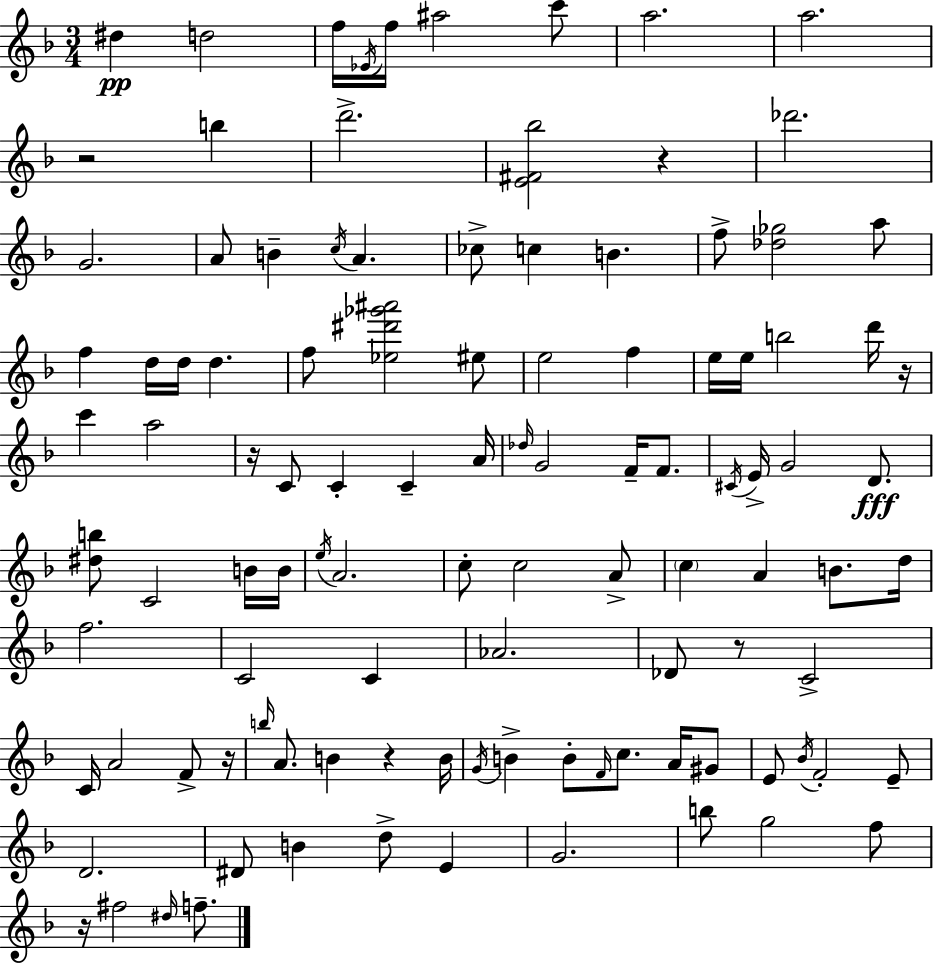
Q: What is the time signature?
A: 3/4